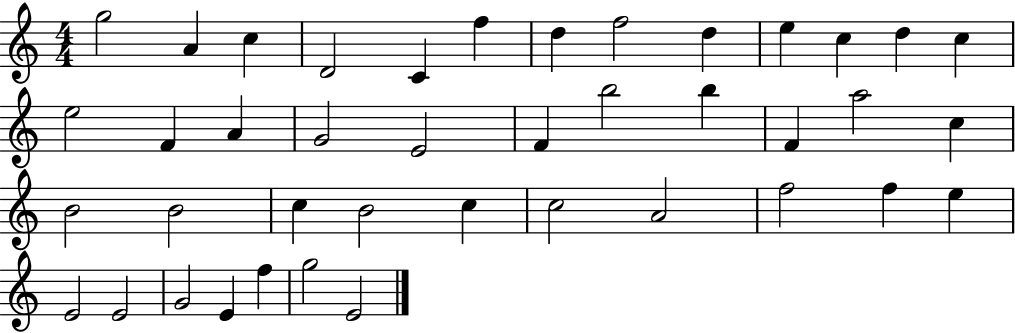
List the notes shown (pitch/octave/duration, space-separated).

G5/h A4/q C5/q D4/h C4/q F5/q D5/q F5/h D5/q E5/q C5/q D5/q C5/q E5/h F4/q A4/q G4/h E4/h F4/q B5/h B5/q F4/q A5/h C5/q B4/h B4/h C5/q B4/h C5/q C5/h A4/h F5/h F5/q E5/q E4/h E4/h G4/h E4/q F5/q G5/h E4/h